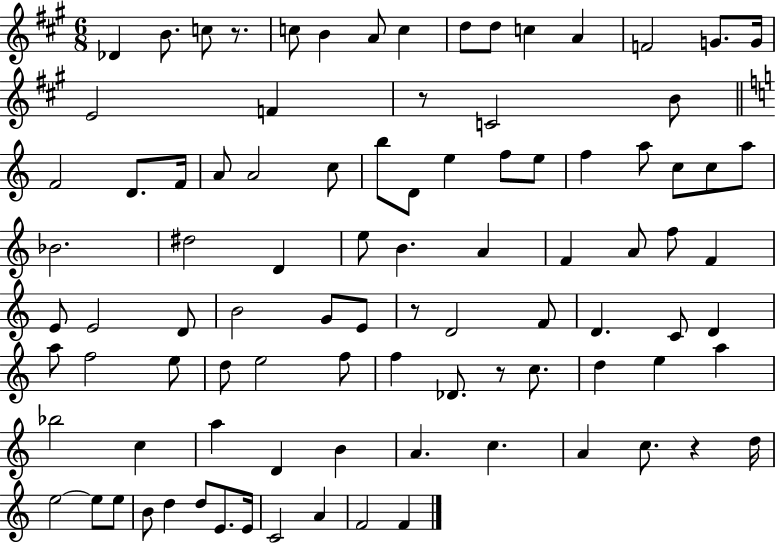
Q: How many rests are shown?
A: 5